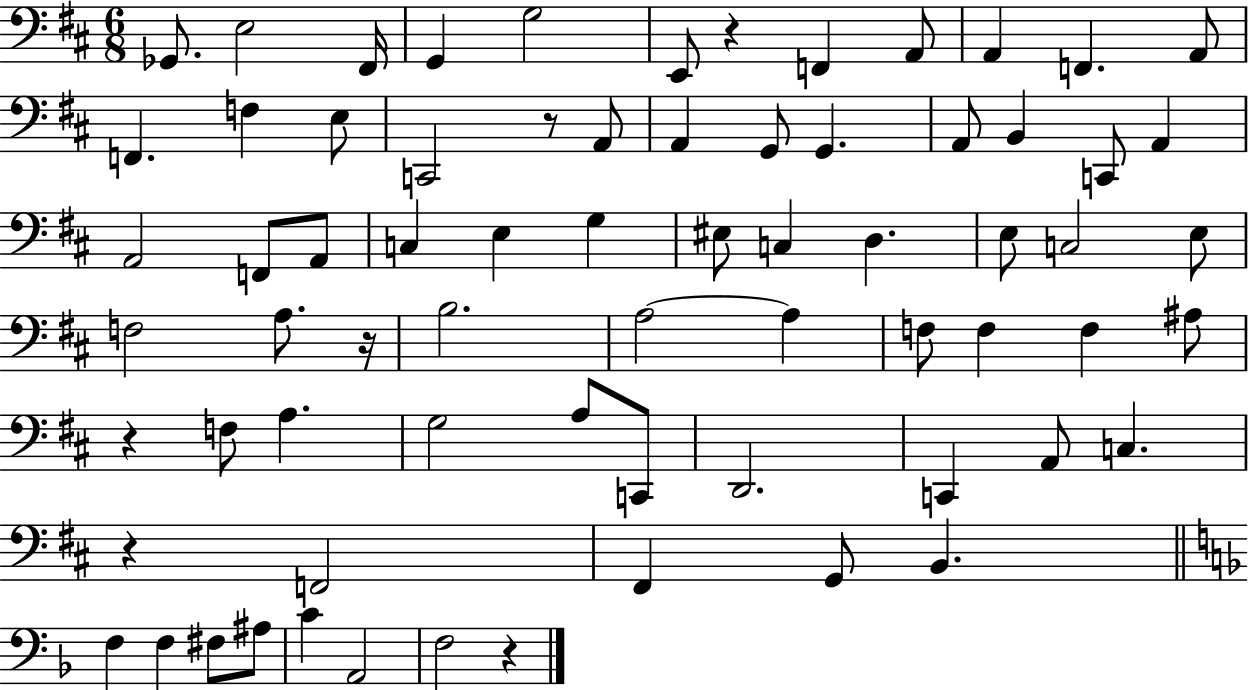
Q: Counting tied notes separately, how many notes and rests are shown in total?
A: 70